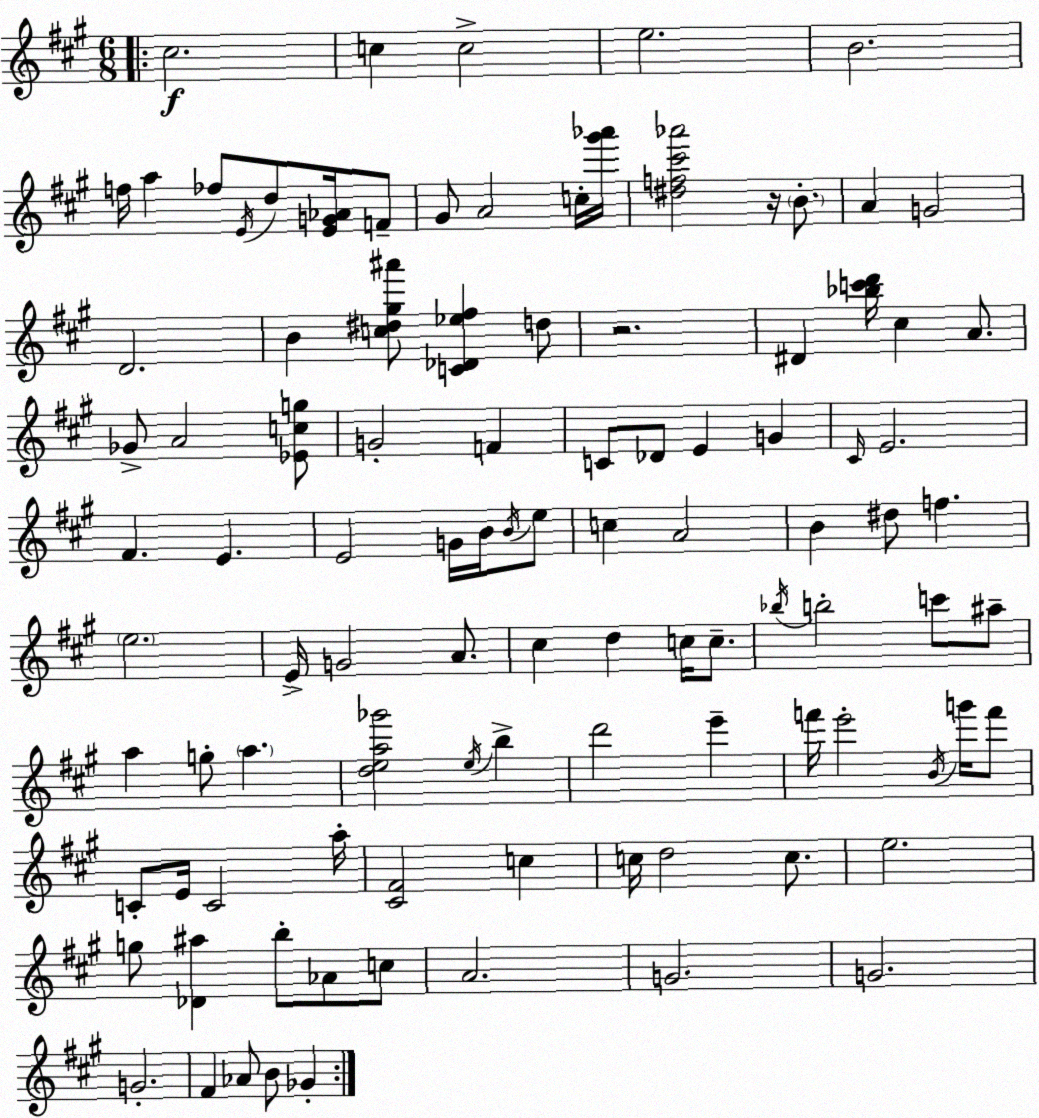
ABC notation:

X:1
T:
M:6/8
L:1/8
K:A
|: !f!c6 | =c2 !accent!=c4 | e6 | B6 |
=f/2 a2 _f {/E/2} d [E=G_A]/2 !tenuto!=F | G A4 .=c/2 [g'_a']/2 | [^d=fc'_a']4 z/2 .B3/2 | A2 =G4 |
D6 | B2 [=c^dg^a'] [=C_D_ef]2 =d | z6 | ^D2 [_b=c'=d']/2 ^c2 A3/2 |
!accent!_G A4 [_E=c=g] | .=G4 =F2 | =C _D E2 =G2 | {C/2} E6 |
F3 E3 | E4 =G/2 B/2 {/B/2} e | =c2 A4 | B2 ^d =f3 |
e6 | !accent!E/2 =G4 A3/2 | c2 d2 =c/2 !tenuto!=c3/2 | {/_b/2} .=b4 =c' !tenuto!^a |
a2 .=g a3 | [dea_g']4 {/e/2} !accent!b2 | d'4 !tenuto!e'2 | =f'/2 .e'4 {/B/2} =g'/2 =f' |
.=C E/2 =C4 .a/2 | [CF]4 =c2 | =c/2 d4 =c3/2 | e6 |
=g [_D^a]2 .b _A =c | A6 | =G6 | =G6 |
.=G6 | F2 _A B ._G2 :|